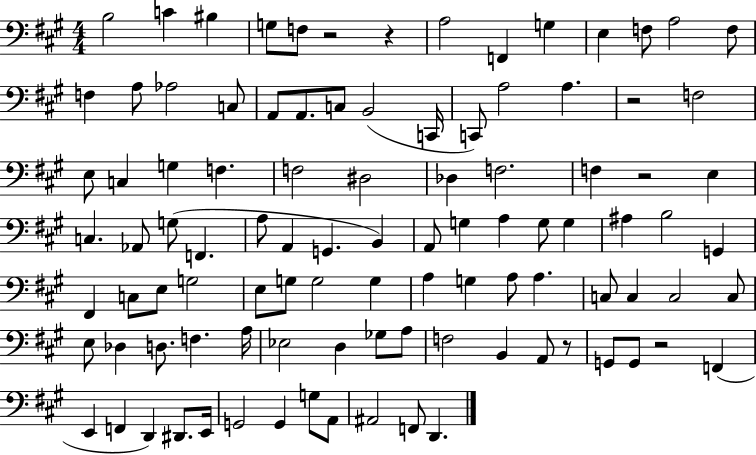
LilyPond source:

{
  \clef bass
  \numericTimeSignature
  \time 4/4
  \key a \major
  b2 c'4 bis4 | g8 f8 r2 r4 | a2 f,4 g4 | e4 f8 a2 f8 | \break f4 a8 aes2 c8 | a,8 a,8. c8 b,2( c,16 | c,8) a2 a4. | r2 f2 | \break e8 c4 g4 f4. | f2 dis2 | des4 f2. | f4 r2 e4 | \break c4. aes,8 g8( f,4. | a8 a,4 g,4. b,4) | a,8 g4 a4 g8 g4 | ais4 b2 g,4 | \break fis,4 c8 e8 g2 | e8 g8 g2 g4 | a4 g4 a8 a4. | c8 c4 c2 c8 | \break e8 des4 d8. f4. a16 | ees2 d4 ges8 a8 | f2 b,4 a,8 r8 | g,8 g,8 r2 f,4( | \break e,4 f,4 d,4) dis,8. e,16 | g,2 g,4 g8 a,8 | ais,2 f,8 d,4. | \bar "|."
}